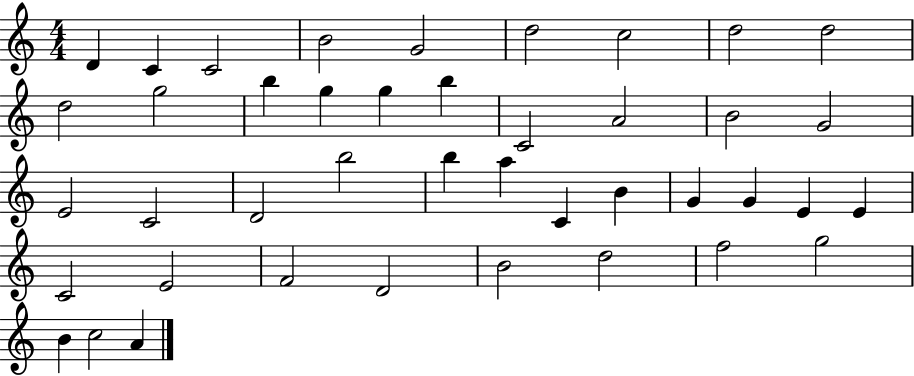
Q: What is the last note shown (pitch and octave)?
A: A4